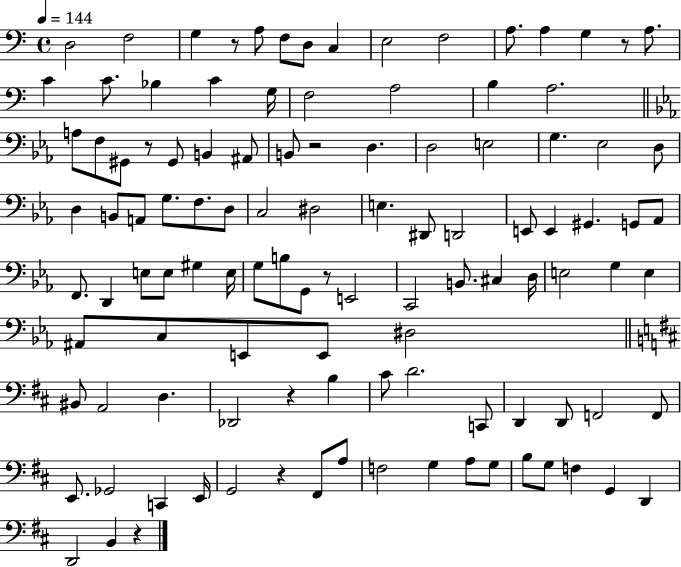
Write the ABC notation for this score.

X:1
T:
M:C
L:1/8
Q:1/4=144
K:C clef=bass
D,4 F,4 | G,2 z A, F, D, C,2 | E,4 F,4 | A,3/2 A,2 G,2 z A,3/2 |
C2 C3/2 _B,2 C2 G,/2 | F,4 A,4 | B,2 A,6 ||
K:Eb clef=bass
=A, F, ^G,, z ^G,, =B,,2 ^A,, | =B,, z4 D,3 | D,4 =E,4 | G,3 E,4 D, |
D,2 =B,, =A,, G,3/2 F,3/2 D, | C,4 ^D,4 | =E,3 ^D,, =D,,4 | =E,, =E,,2 ^G,,3 =G,, A,, |
F,,3/2 D,,2 =E, =E, ^G,2 =E,/2 | G, =B, G,, z =E,,4 | C,,4 =B,,3/2 ^C,2 D,/2 | =E,4 G,2 =E,2 |
^A,, C, =E,, =E,, ^D,4 ||
K:D clef=bass
^B,, A,,4 D,3 | _D,,4 z2 B,2 | C D6 =C,, | D,,2 D,, =F,,4 =F,, |
E,,3/2 _G,,4 =C,,2 E,,/2 | G,,4 z2 F,, A, | =F,4 G,2 A, G, | B, G, =F,2 G,,2 D,,2 |
D,,4 B,,2 z2 |]